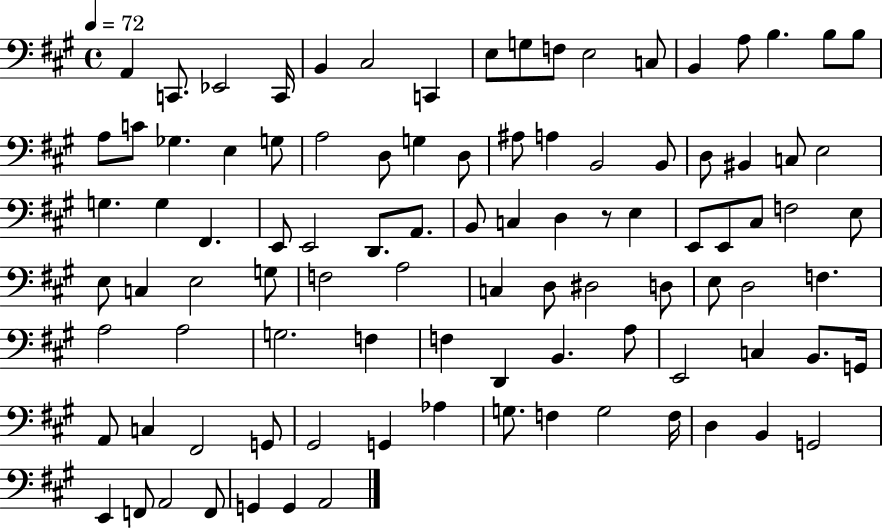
{
  \clef bass
  \time 4/4
  \defaultTimeSignature
  \key a \major
  \tempo 4 = 72
  a,4 c,8. ees,2 c,16 | b,4 cis2 c,4 | e8 g8 f8 e2 c8 | b,4 a8 b4. b8 b8 | \break a8 c'8 ges4. e4 g8 | a2 d8 g4 d8 | ais8 a4 b,2 b,8 | d8 bis,4 c8 e2 | \break g4. g4 fis,4. | e,8 e,2 d,8. a,8. | b,8 c4 d4 r8 e4 | e,8 e,8 cis8 f2 e8 | \break e8 c4 e2 g8 | f2 a2 | c4 d8 dis2 d8 | e8 d2 f4. | \break a2 a2 | g2. f4 | f4 d,4 b,4. a8 | e,2 c4 b,8. g,16 | \break a,8 c4 fis,2 g,8 | gis,2 g,4 aes4 | g8. f4 g2 f16 | d4 b,4 g,2 | \break e,4 f,8 a,2 f,8 | g,4 g,4 a,2 | \bar "|."
}